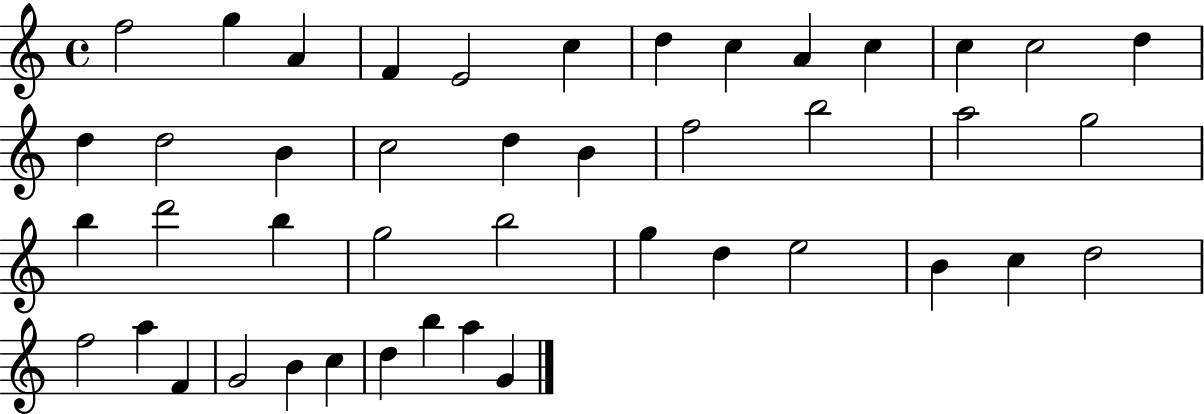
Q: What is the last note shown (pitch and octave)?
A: G4